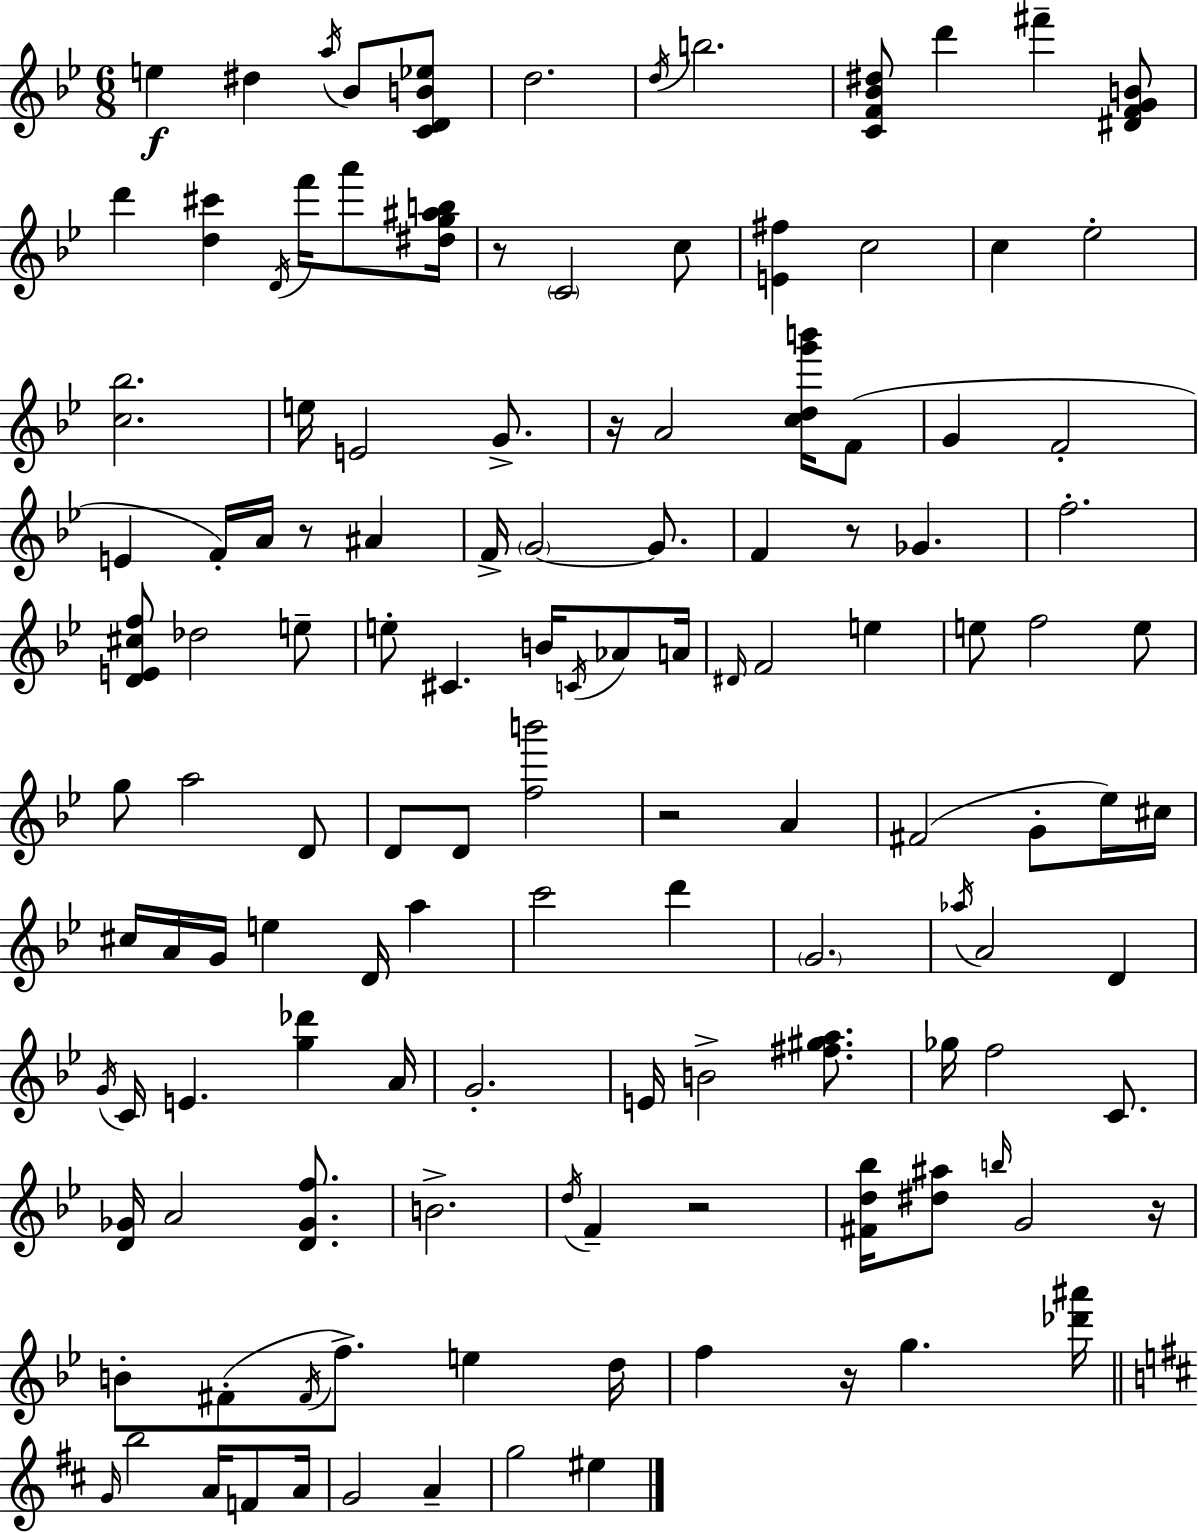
{
  \clef treble
  \numericTimeSignature
  \time 6/8
  \key g \minor
  e''4\f dis''4 \acciaccatura { a''16 } bes'8 <c' d' b' ees''>8 | d''2. | \acciaccatura { d''16 } b''2. | <c' f' bes' dis''>8 d'''4 fis'''4-- <dis' f' g' b'>8 | \break d'''4 <d'' cis'''>4 \acciaccatura { d'16 } f'''16 a'''8 <dis'' g'' ais'' b''>16 | r8 \parenthesize c'2 c''8 | <e' fis''>4 c''2 | c''4 ees''2-. | \break <c'' bes''>2. | e''16 e'2 g'8.-> | r16 a'2 <c'' d'' g''' b'''>16 f'8( | g'4 f'2-. | \break e'4 f'16-.) a'16 r8 ais'4 | f'16-> \parenthesize g'2~ g'8. | f'4 r8 ges'4. | f''2.-. | \break <d' e' cis'' f''>8 des''2 e''8-- | e''8-. cis'4. b'16 \acciaccatura { c'16 } aes'8 a'16 | \grace { dis'16 } f'2 e''4 | e''8 f''2 e''8 | \break g''8 a''2 d'8 | d'8 d'8 <f'' b'''>2 | r2 a'4 | fis'2( g'8-. ees''16) cis''16 | \break cis''16 a'16 g'16 e''4 d'16 a''4 | c'''2 d'''4 | \parenthesize g'2. | \acciaccatura { aes''16 } a'2 d'4 | \break \acciaccatura { g'16 } c'16 e'4. <g'' des'''>4 a'16 | g'2.-. | e'16 b'2-> <fis'' gis'' a''>8. | ges''16 f''2 c'8. | \break <d' ges'>16 a'2 <d' ges' f''>8. | b'2.-> | \acciaccatura { d''16 } f'4-- r2 | <fis' d'' bes''>16 <dis'' ais''>8 \grace { b''16 } g'2 r16 | \break b'8-. fis'8-.( \acciaccatura { fis'16 } f''8.->) e''4 d''16 | f''4 r16 g''4. <des''' ais'''>16 | \bar "||" \break \key d \major \grace { g'16 } b''2 a'16 f'8 a'16 | g'2 a'4-- | g''2 eis''4 | \bar "|."
}